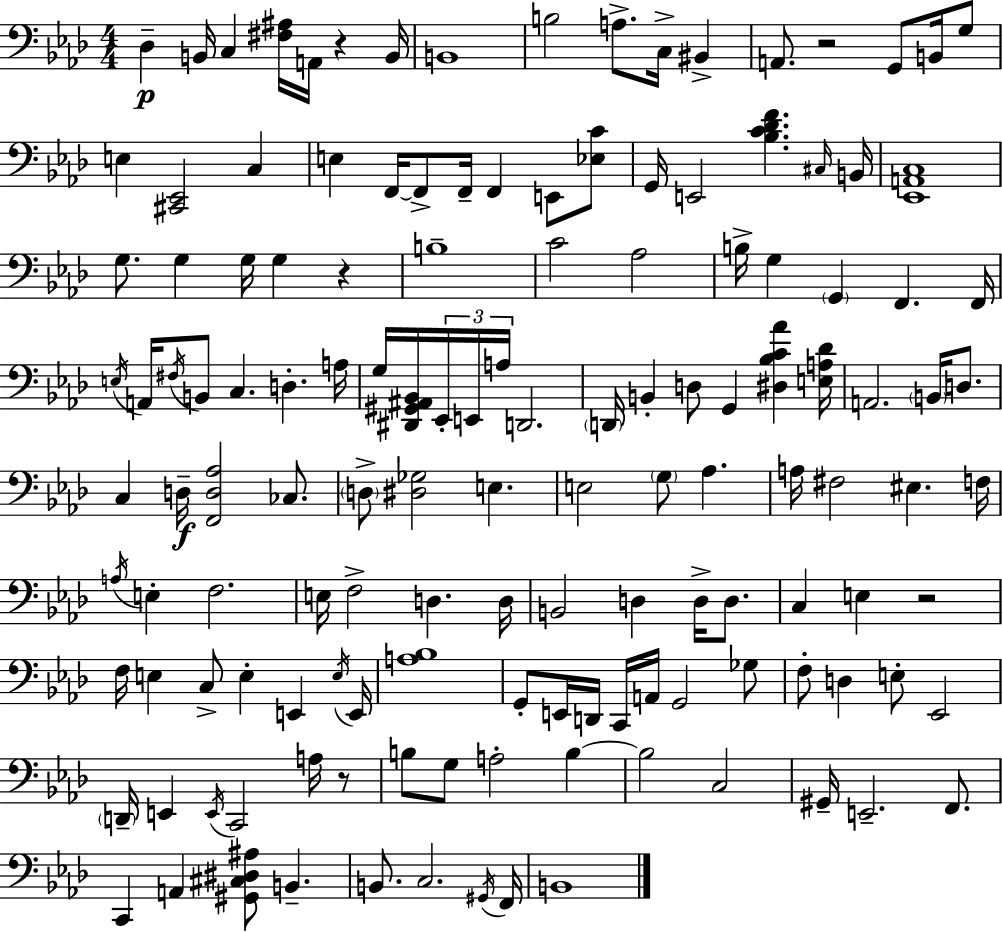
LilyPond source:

{
  \clef bass
  \numericTimeSignature
  \time 4/4
  \key aes \major
  des4--\p b,16 c4 <fis ais>16 a,16 r4 b,16 | b,1 | b2 a8.-> c16-> bis,4-> | a,8. r2 g,8 b,16 g8 | \break e4 <cis, ees,>2 c4 | e4 f,16~ f,8-> f,16-- f,4 e,8 <ees c'>8 | g,16 e,2 <bes c' des' f'>4. \grace { cis16 } b,16 | <ees, a, c>1 | \break g8. g4 g16 g4 r4 | b1-- | c'2 aes2 | b16-> g4 \parenthesize g,4 f,4. f,16 | \break \acciaccatura { e16 } a,16 \acciaccatura { fis16 } b,8 c4. d4.-. a16 | g16 <dis, gis, ais, bes,>16 \tuplet 3/2 { ees,16-. e,16 a16 } d,2. | \parenthesize d,16 b,4-. d8 g,4 <dis bes c' aes'>4 <e a des'>16 | a,2. \parenthesize b,16 d8. | \break c4 d16--\f <f, d aes>2 ces8. | \parenthesize d8-> <dis ges>2 e4. | e2 \parenthesize g8 aes4. | a16 fis2 eis4. f16 | \break \acciaccatura { a16 } e4-. f2. | e16 f2-> d4. d16 | b,2 d4 d16-> d8. | c4 e4 r2 | \break f16 e4 c8-> e4-. e,4 \acciaccatura { e16 } e,16 | <a bes>1 | g,8-. e,16 d,16 c,16 a,16 g,2 ges8 | f8-. d4 e8-. ees,2 | \break \parenthesize d,16-- e,4 \acciaccatura { e,16 } c,2 a16 r8 | b8 g8 a2-. b4~ | b2 c2 | gis,16-- e,2.-- f,8. | \break c,4 a,4 <gis, cis dis ais>8 b,4.-- | b,8. c2. \acciaccatura { gis,16 } f,16 | b,1 | \bar "|."
}